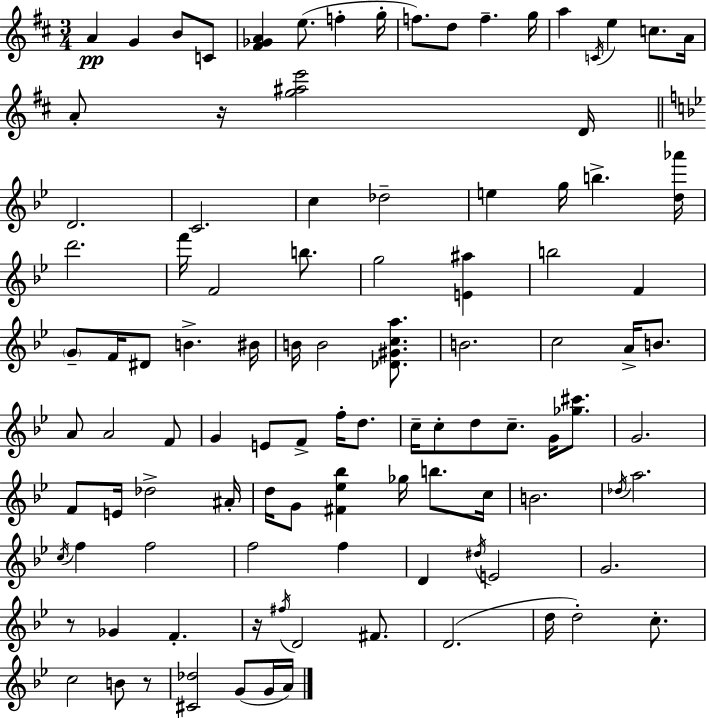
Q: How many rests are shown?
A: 4